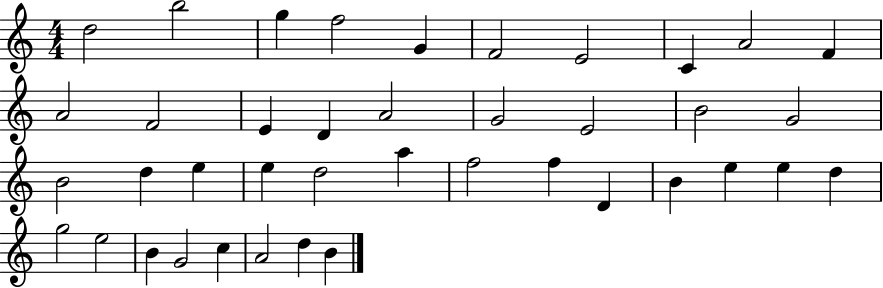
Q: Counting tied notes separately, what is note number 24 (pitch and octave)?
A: D5